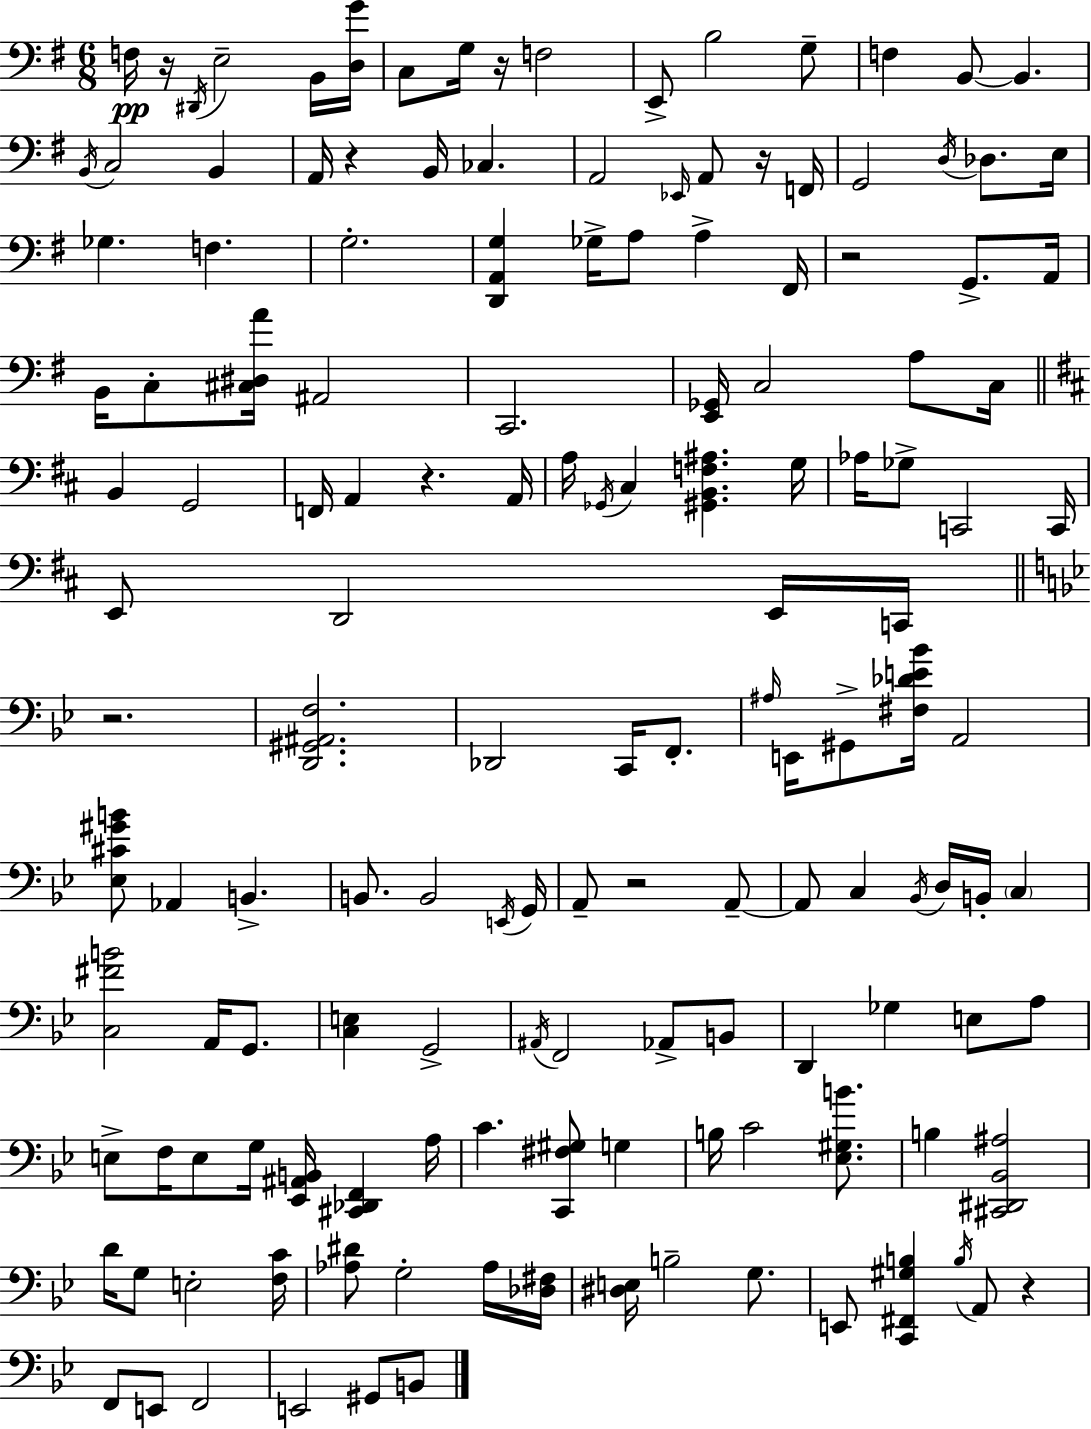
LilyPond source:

{
  \clef bass
  \numericTimeSignature
  \time 6/8
  \key g \major
  f16\pp r16 \acciaccatura { dis,16 } e2-- b,16 <d g'>16 | c8 g16 r16 f2 | e,8-> b2 g8-- | f4 b,8~ b,4. | \break \acciaccatura { b,16 } c2 b,4 | a,16 r4 b,16 ces4. | a,2 \grace { ees,16 } a,8 r16 f,16 | g,2 \acciaccatura { d16 } des8. e16 | \break ges4. f4. | g2.-. | <d, a, g>4 ges16-> a8 a4-> fis,16 | r2 g,8.-> a,16 | \break b,16 c8-. <cis dis a'>16 ais,2 | c,2. | <e, ges,>16 c2 a8 c16 | \bar "||" \break \key d \major b,4 g,2 | f,16 a,4 r4. a,16 | a16 \acciaccatura { ges,16 } cis4 <gis, b, f ais>4. g16 | aes16 ges8-> c,2 c,16 | \break e,8 d,2 e,16 c,16 | \bar "||" \break \key g \minor r2. | <d, gis, ais, f>2. | des,2 c,16 f,8.-. | \grace { ais16 } e,16 gis,8-> <fis des' e' bes'>16 a,2 | \break <ees cis' gis' b'>8 aes,4 b,4.-> | b,8. b,2 \acciaccatura { e,16 } g,16 | a,8-- r2 a,8--~ | a,8 c4 \acciaccatura { bes,16 } d16 b,16-. \parenthesize c4 | \break <c fis' b'>2 a,16 g,8. | <c e>4 g,2-> | \acciaccatura { ais,16 } f,2 aes,8-> b,8 | d,4 ges4 e8 a8 | \break e8-> f16 e8 g16 <ees, ais, b,>16 <cis, des, f,>4 a16 | c'4. <c, fis gis>8 g4 | b16 c'2 <ees gis b'>8. | b4 <cis, dis, bes, ais>2 | \break d'16 g8 e2-. <f c'>16 | <aes dis'>8 g2-. aes16 <des fis>16 | <dis e>16 b2-- g8. | e,8 <c, fis, gis b>4 \acciaccatura { b16 } a,8 r4 | \break f,8 e,8 f,2 | e,2 gis,8 b,8 | \bar "|."
}